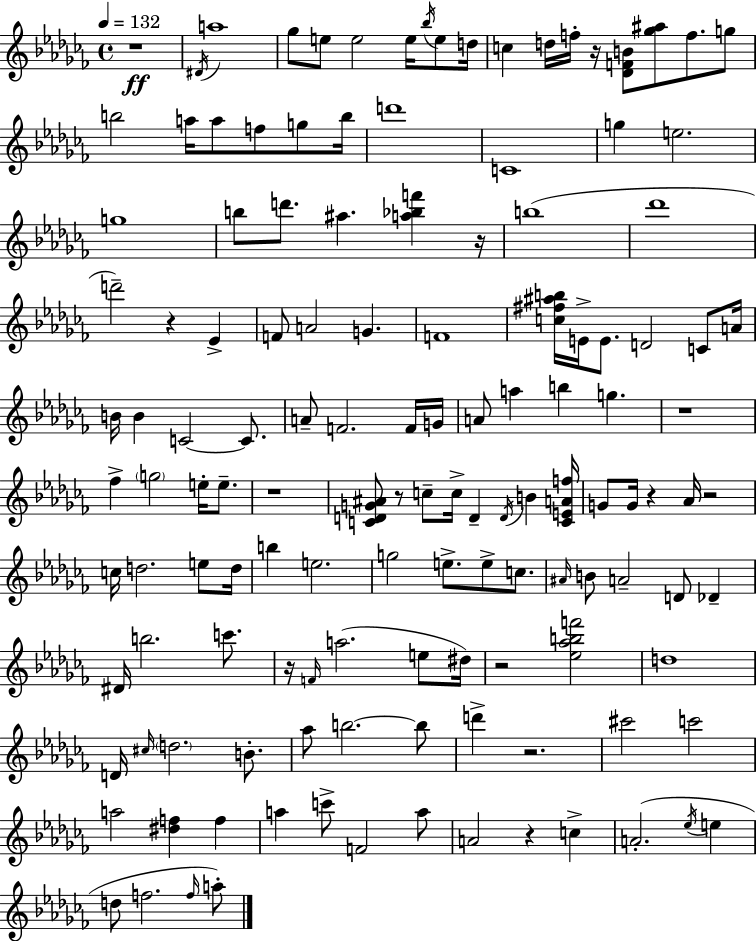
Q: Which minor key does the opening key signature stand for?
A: Ab minor